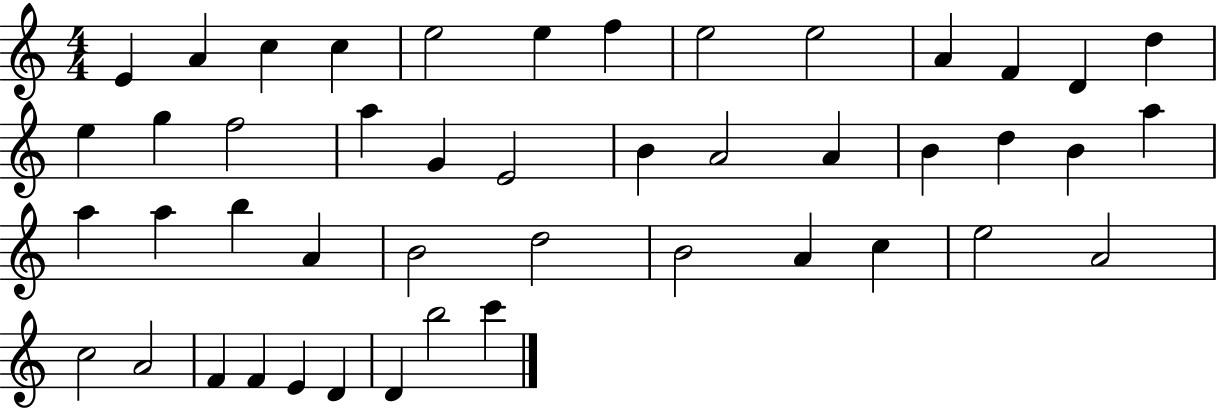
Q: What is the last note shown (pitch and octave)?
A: C6